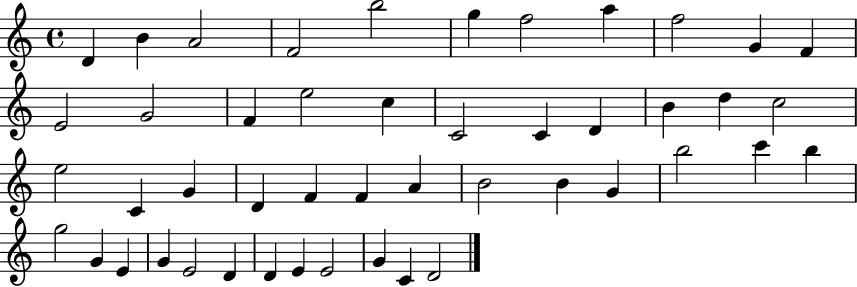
X:1
T:
M:C
L:1/8
K:C
D2 B2 A4 | F4 b4 | g2 f4 a2 | f4 G2 F2 |
E4 G4 | F2 e4 c2 | C4 C2 D2 | B2 d2 c4 |
e4 C2 G2 | D2 F2 F2 A2 | B4 B2 G2 | b4 c'2 b2 |
g4 G2 E2 | G2 E4 D2 | D2 E2 E4 | G2 C2 D4 |]